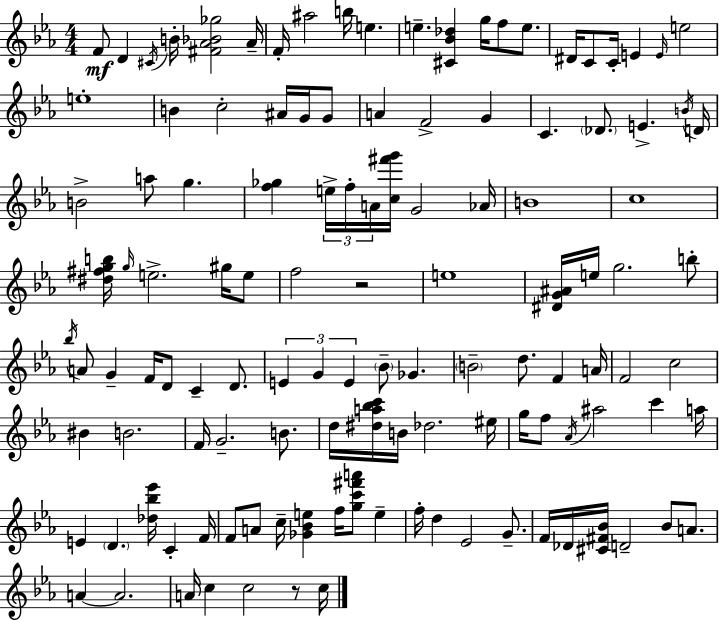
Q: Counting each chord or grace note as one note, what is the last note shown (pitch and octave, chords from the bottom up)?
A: C5